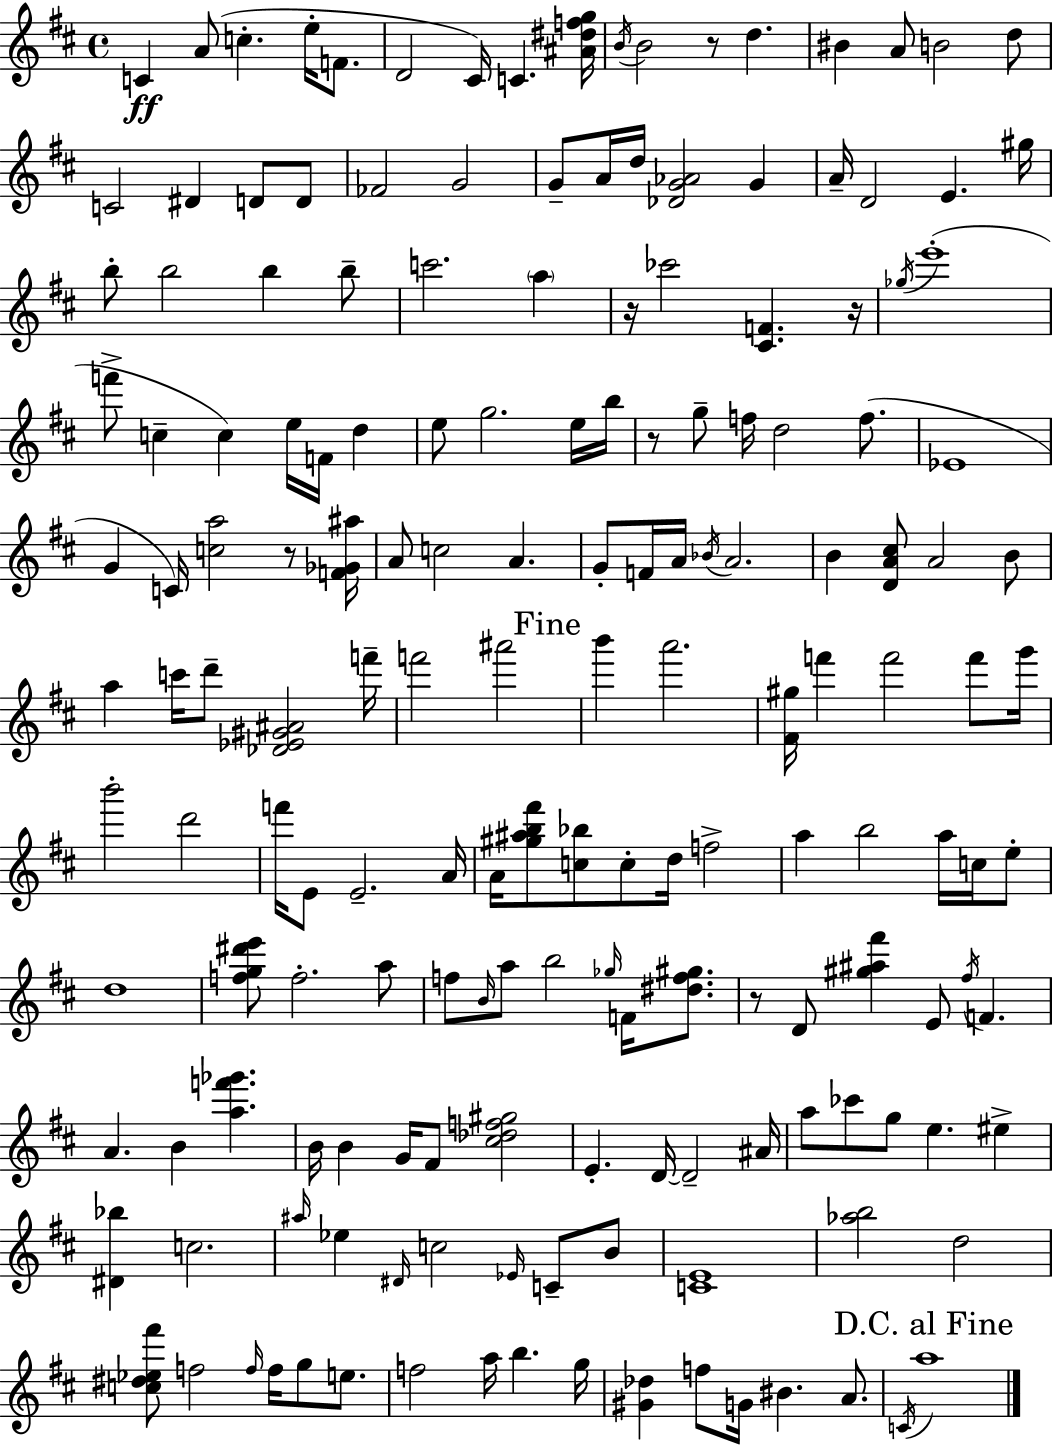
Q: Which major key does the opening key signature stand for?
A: D major